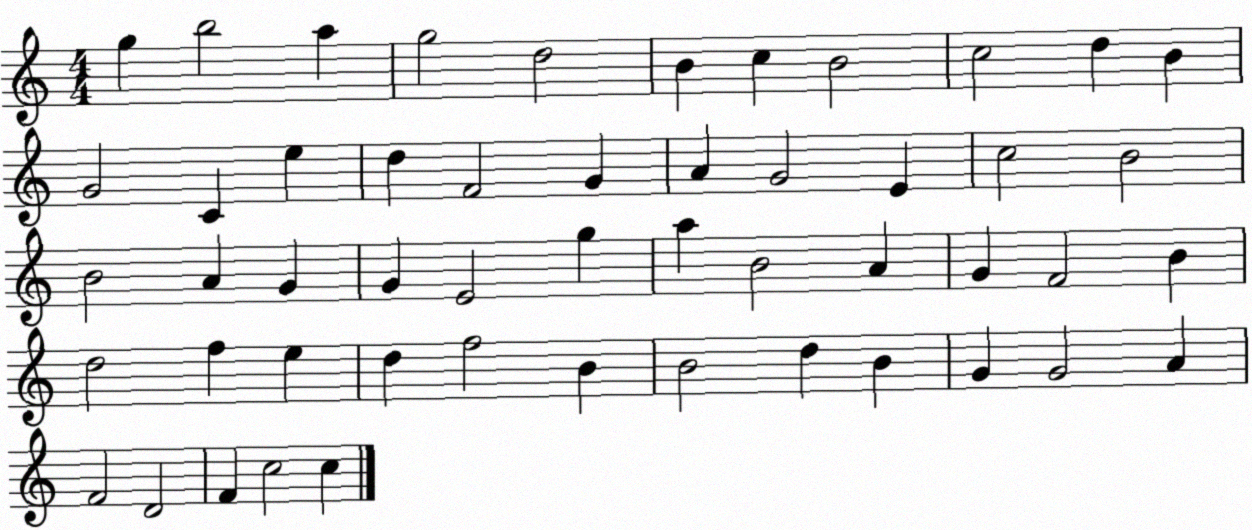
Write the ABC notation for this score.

X:1
T:
M:4/4
L:1/8
K:C
g2 b4 a2 | g4 d4 | B2 c2 B4 | c4 d2 B2 |
G4 C2 e2 | d2 F4 G2 | A2 G4 E2 | c4 B4 |
B4 A2 G2 | G2 E4 g2 | a2 B4 A2 | G2 F4 B2 |
d4 f2 e2 | d2 f4 B2 | B4 d2 B2 | G2 G4 A2 |
F4 D4 | F2 c4 c2 |]